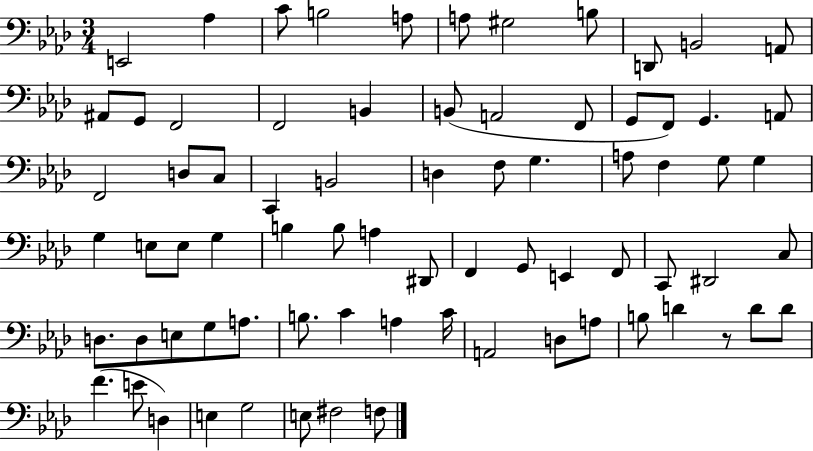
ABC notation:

X:1
T:
M:3/4
L:1/8
K:Ab clef=bass
=E,,4 A,2 | C =B,4 =A, | =A, ^G,4 =B, | =D,, =B,,4 =A,, |
^A,, G,, F,,4 | F,,4 =B,,2 | (=B,, =A,,4 F,, | G,, F,,) G,,3 =A,, |
F,,4 =D, C, | C,,2 =B,,4 | =D,2 F, G,3 | =A, F,2 G, G,2 |
G,2 =E, =E, G,2 | =B,2 =B, =A,2 ^D,, | F,,2 G,, =E,,2 F,, | C,, ^D,,4 C, |
=D,3/2 =D, =E, G, =A,3/2 | =B,3/2 C2 =A,2 C/2 | =A,,4 =D, =A, | =B, =D2 z =D =D |
(F3 =E =D,2) | =E,2 G,4 | =E, ^F,4 =F, |]